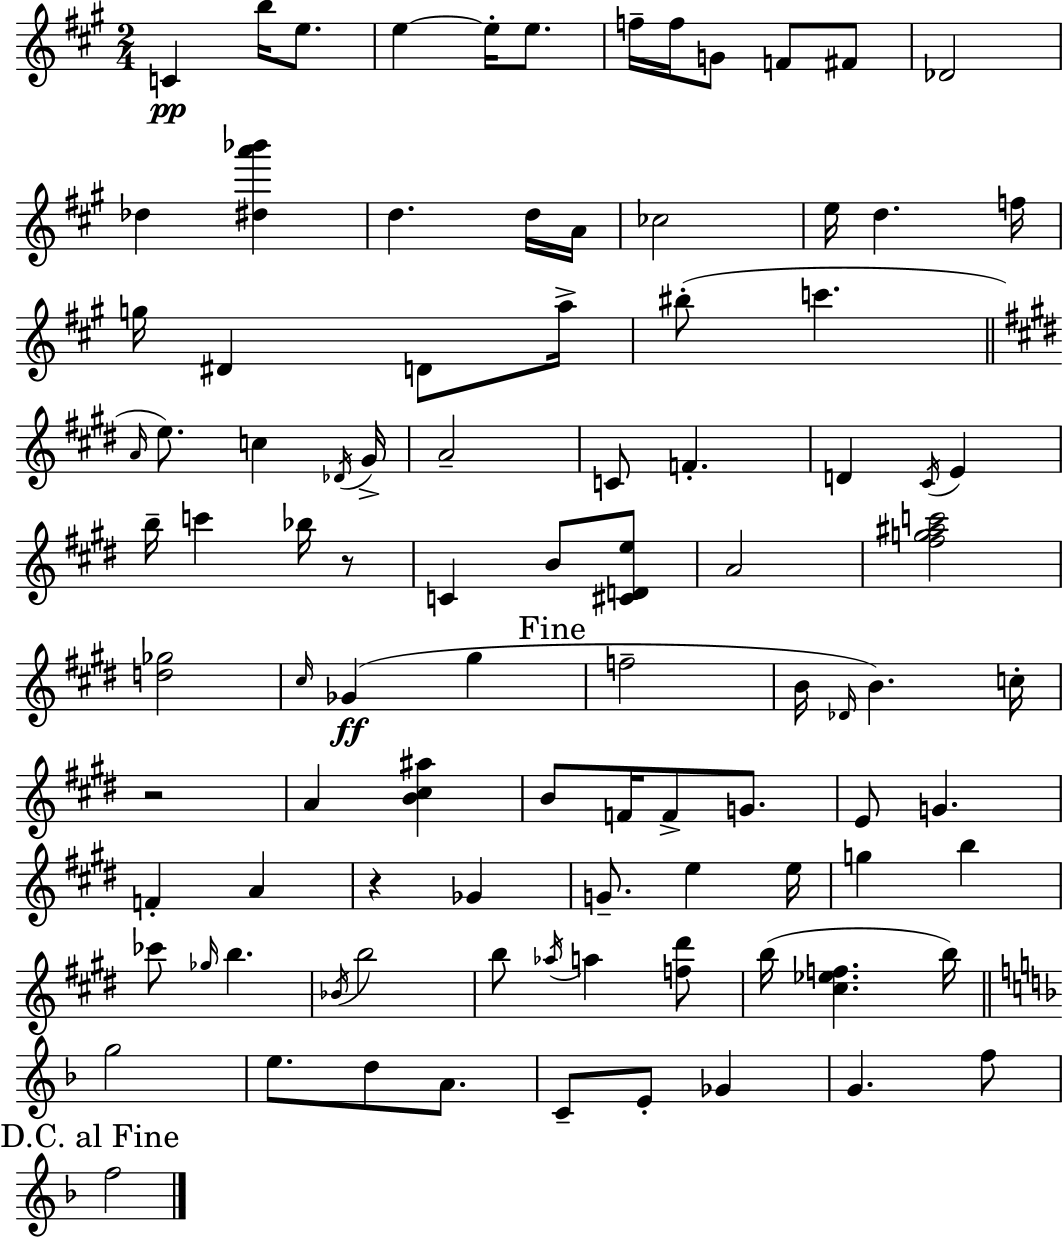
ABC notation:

X:1
T:
M:2/4
L:1/8
K:A
!pp!=C2 b/2 e3/2 | e2- .e/2 e3/2 | !tenuto!=f/2 =f/2 =G =F ^F | _D4 |
_d2 [^da'_b']2 | d3 d/2 A/2 | _c4 | e/2 d3 =f/2 |
=g/2 ^D2 =D !accent!a/2 | (.^b =c'3 ||
K:E
{A/2} e3/2) =c2 {/_D/2} !accent!G/2 | !tenuto!A4 | =C .=F3 | =D2 {/C/2} E2 |
!tenuto!b/2 =c'2 _b/2 z | =C2 B [^C=De] | A4 | [f=g^a=c']4 |
[=d_g]4 | {c/2} (!ff!_G2 ^g2 "^Fine"| !tenuto!=f4 | B/2 {_D/2} B3) .=c/2 |
z4 | A2 [Bc^a]2 | B =F/2 !accent!=F =G3/2 | E =G3 |
.=F2 A2 | z2 _G2 | !tenuto!=G3/2 e2 e/2 | =g2 b2 |
_c' {_g/2} b3 | {/_B/2} =b4 | b {/_a/2} =a2 [=fd'] | (b/2 [c_e=f]3 b/2) ||
K:Dm
g4 | e3/2 d A3/2 | !tenuto!C .E _G2 | G3 f |
f4 "^D.C. al Fine"|]